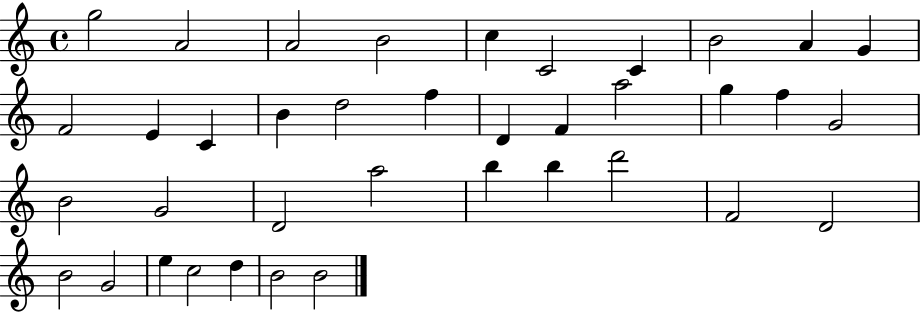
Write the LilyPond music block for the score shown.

{
  \clef treble
  \time 4/4
  \defaultTimeSignature
  \key c \major
  g''2 a'2 | a'2 b'2 | c''4 c'2 c'4 | b'2 a'4 g'4 | \break f'2 e'4 c'4 | b'4 d''2 f''4 | d'4 f'4 a''2 | g''4 f''4 g'2 | \break b'2 g'2 | d'2 a''2 | b''4 b''4 d'''2 | f'2 d'2 | \break b'2 g'2 | e''4 c''2 d''4 | b'2 b'2 | \bar "|."
}